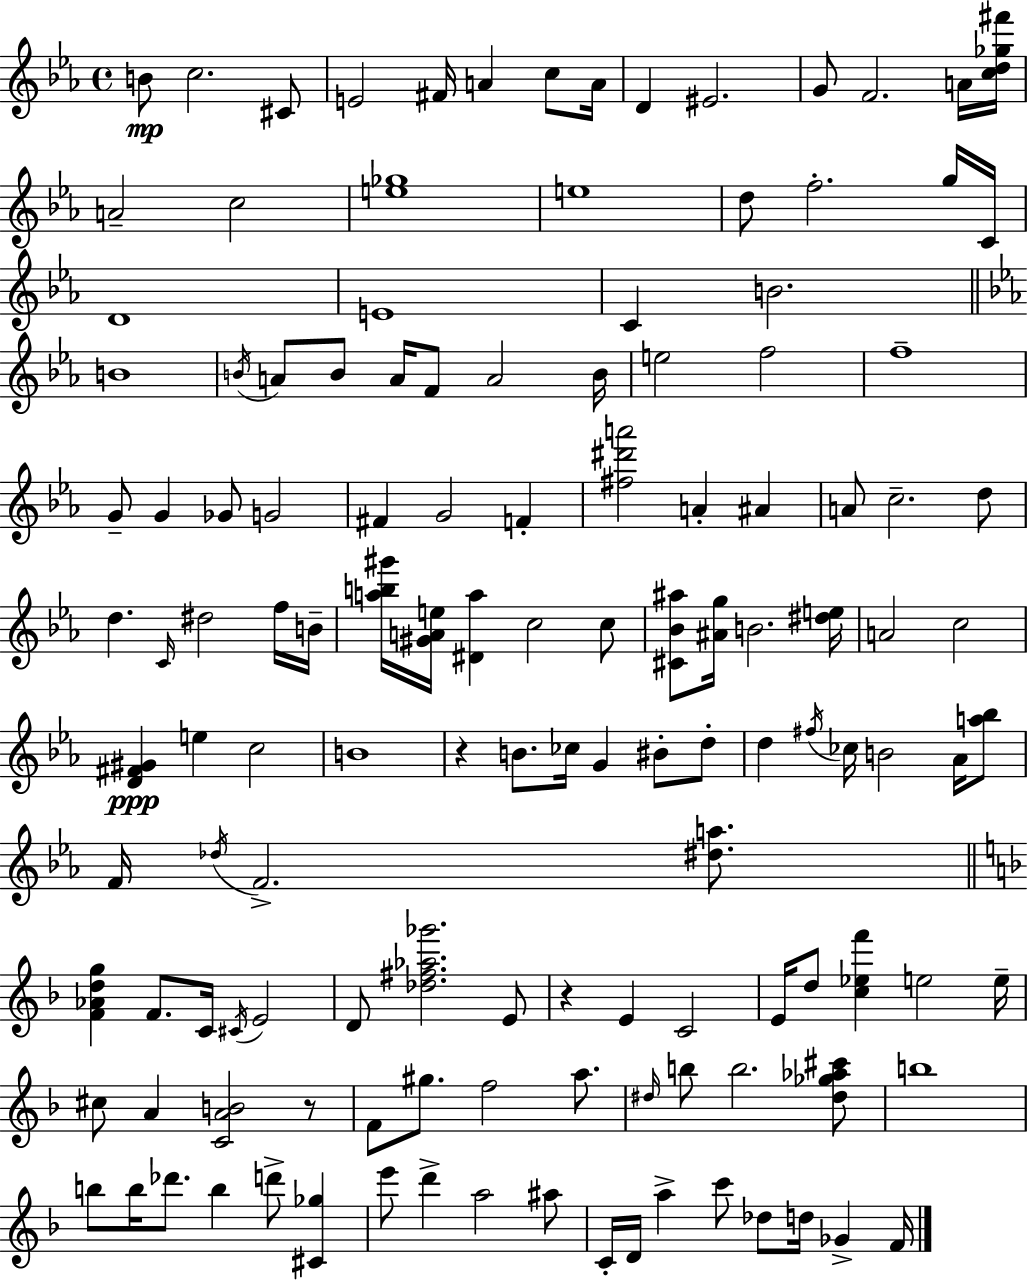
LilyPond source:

{
  \clef treble
  \time 4/4
  \defaultTimeSignature
  \key ees \major
  b'8\mp c''2. cis'8 | e'2 fis'16 a'4 c''8 a'16 | d'4 eis'2. | g'8 f'2. a'16 <c'' d'' ges'' fis'''>16 | \break a'2-- c''2 | <e'' ges''>1 | e''1 | d''8 f''2.-. g''16 c'16 | \break d'1 | e'1 | c'4 b'2. | \bar "||" \break \key ees \major b'1 | \acciaccatura { b'16 } a'8 b'8 a'16 f'8 a'2 b'16 | e''2 f''2 | f''1-- | \break g'8-- g'4 ges'8 g'2 | fis'4 g'2 f'4-. | <fis'' dis''' a'''>2 a'4-. ais'4 | a'8 c''2.-- d''8 | \break d''4. \grace { c'16 } dis''2 f''16 b'16-- | <a'' b'' gis'''>16 <gis' a' e''>16 <dis' a''>4 c''2 c''8 | <cis' bes' ais''>8 <ais' g''>16 b'2. <dis'' e''>16 | a'2 c''2 | \break <d' fis' gis'>4\ppp e''4 c''2 | b'1 | r4 b'8. ces''16 g'4 bis'8-. d''8-. | d''4 \acciaccatura { fis''16 } ces''16 b'2 aes'16 <a'' bes''>8 | \break f'16 \acciaccatura { des''16 } f'2.-> <dis'' a''>8. | \bar "||" \break \key d \minor <f' aes' d'' g''>4 f'8. c'16 \acciaccatura { cis'16 } e'2 | d'8 <des'' fis'' aes'' ges'''>2. e'8 | r4 e'4 c'2 | e'16 d''8 <c'' ees'' f'''>4 e''2 e''16-- | \break cis''8 a'4 <c' a' b'>2 r8 | f'8 gis''8. f''2 a''8. | \grace { dis''16 } b''8 b''2. <dis'' ges'' aes'' cis'''>8 | b''1 | \break b''8 b''16 des'''8. b''4 d'''8-> <cis' ges''>4 | e'''8 d'''4-> a''2 ais''8 | c'16-. d'16 a''4-> c'''8 des''8 d''16 ges'4-> f'16 | \bar "|."
}